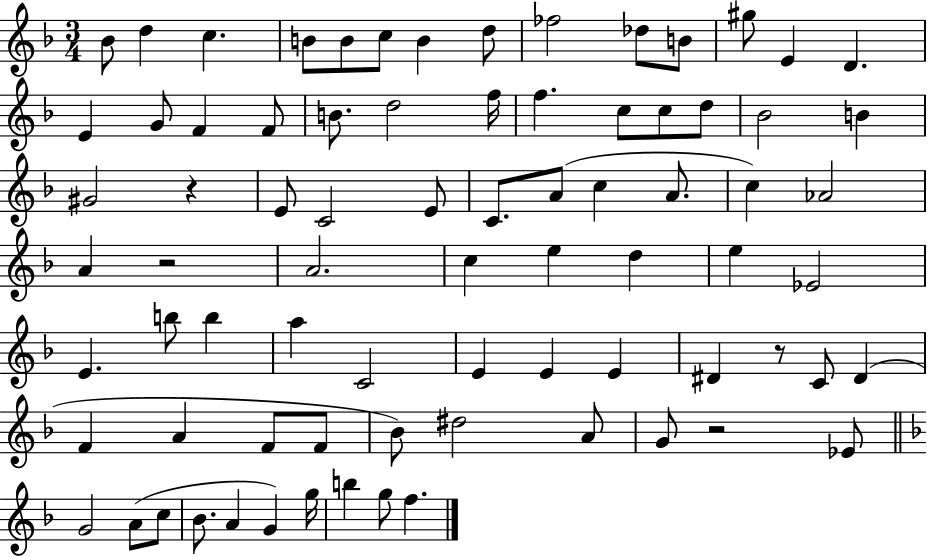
X:1
T:
M:3/4
L:1/8
K:F
B d2 c3 | =B =B c =B2 d | _f4 _d =B | ^g E2 D3 |
E2 G F2 F | =B3/2 d4 f/2 | f3 c c d | B4 =B2 |
^G4 z2 | E C4 E | C3/2 (A c2 A3/2 | c2) _A4 |
A2 z4 | A6 | c2 e2 d2 | e2 _E4 |
E3 =b =b2 | a2 C4 | E2 E2 E2 | ^D2 z C (^D2 |
F2 A2 F F | B) ^d4 A | G z4 _E ||
K:F
G4 (A c | B3/2 A2 G2) g/2 | =b2 g f3 |]